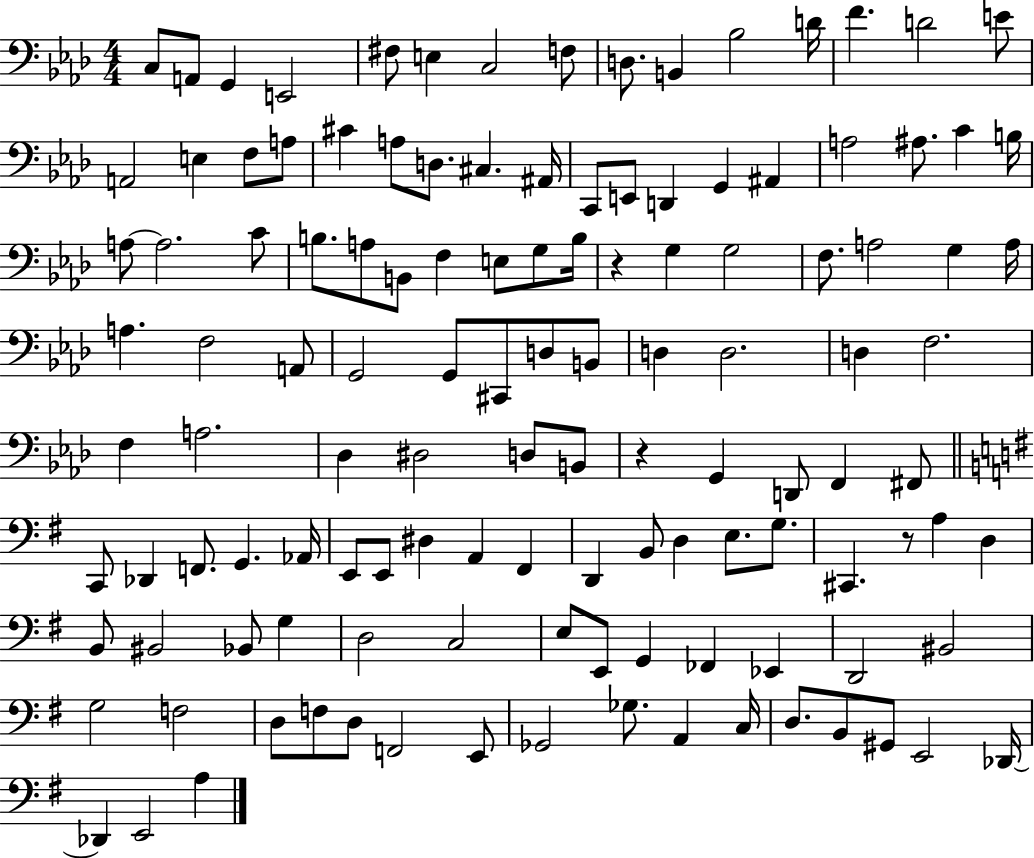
{
  \clef bass
  \numericTimeSignature
  \time 4/4
  \key aes \major
  c8 a,8 g,4 e,2 | fis8 e4 c2 f8 | d8. b,4 bes2 d'16 | f'4. d'2 e'8 | \break a,2 e4 f8 a8 | cis'4 a8 d8. cis4. ais,16 | c,8 e,8 d,4 g,4 ais,4 | a2 ais8. c'4 b16 | \break a8~ a2. c'8 | b8. a8 b,8 f4 e8 g8 b16 | r4 g4 g2 | f8. a2 g4 a16 | \break a4. f2 a,8 | g,2 g,8 cis,8 d8 b,8 | d4 d2. | d4 f2. | \break f4 a2. | des4 dis2 d8 b,8 | r4 g,4 d,8 f,4 fis,8 | \bar "||" \break \key e \minor c,8 des,4 f,8. g,4. aes,16 | e,8 e,8 dis4 a,4 fis,4 | d,4 b,8 d4 e8. g8. | cis,4. r8 a4 d4 | \break b,8 bis,2 bes,8 g4 | d2 c2 | e8 e,8 g,4 fes,4 ees,4 | d,2 bis,2 | \break g2 f2 | d8 f8 d8 f,2 e,8 | ges,2 ges8. a,4 c16 | d8. b,8 gis,8 e,2 des,16~ | \break des,4 e,2 a4 | \bar "|."
}